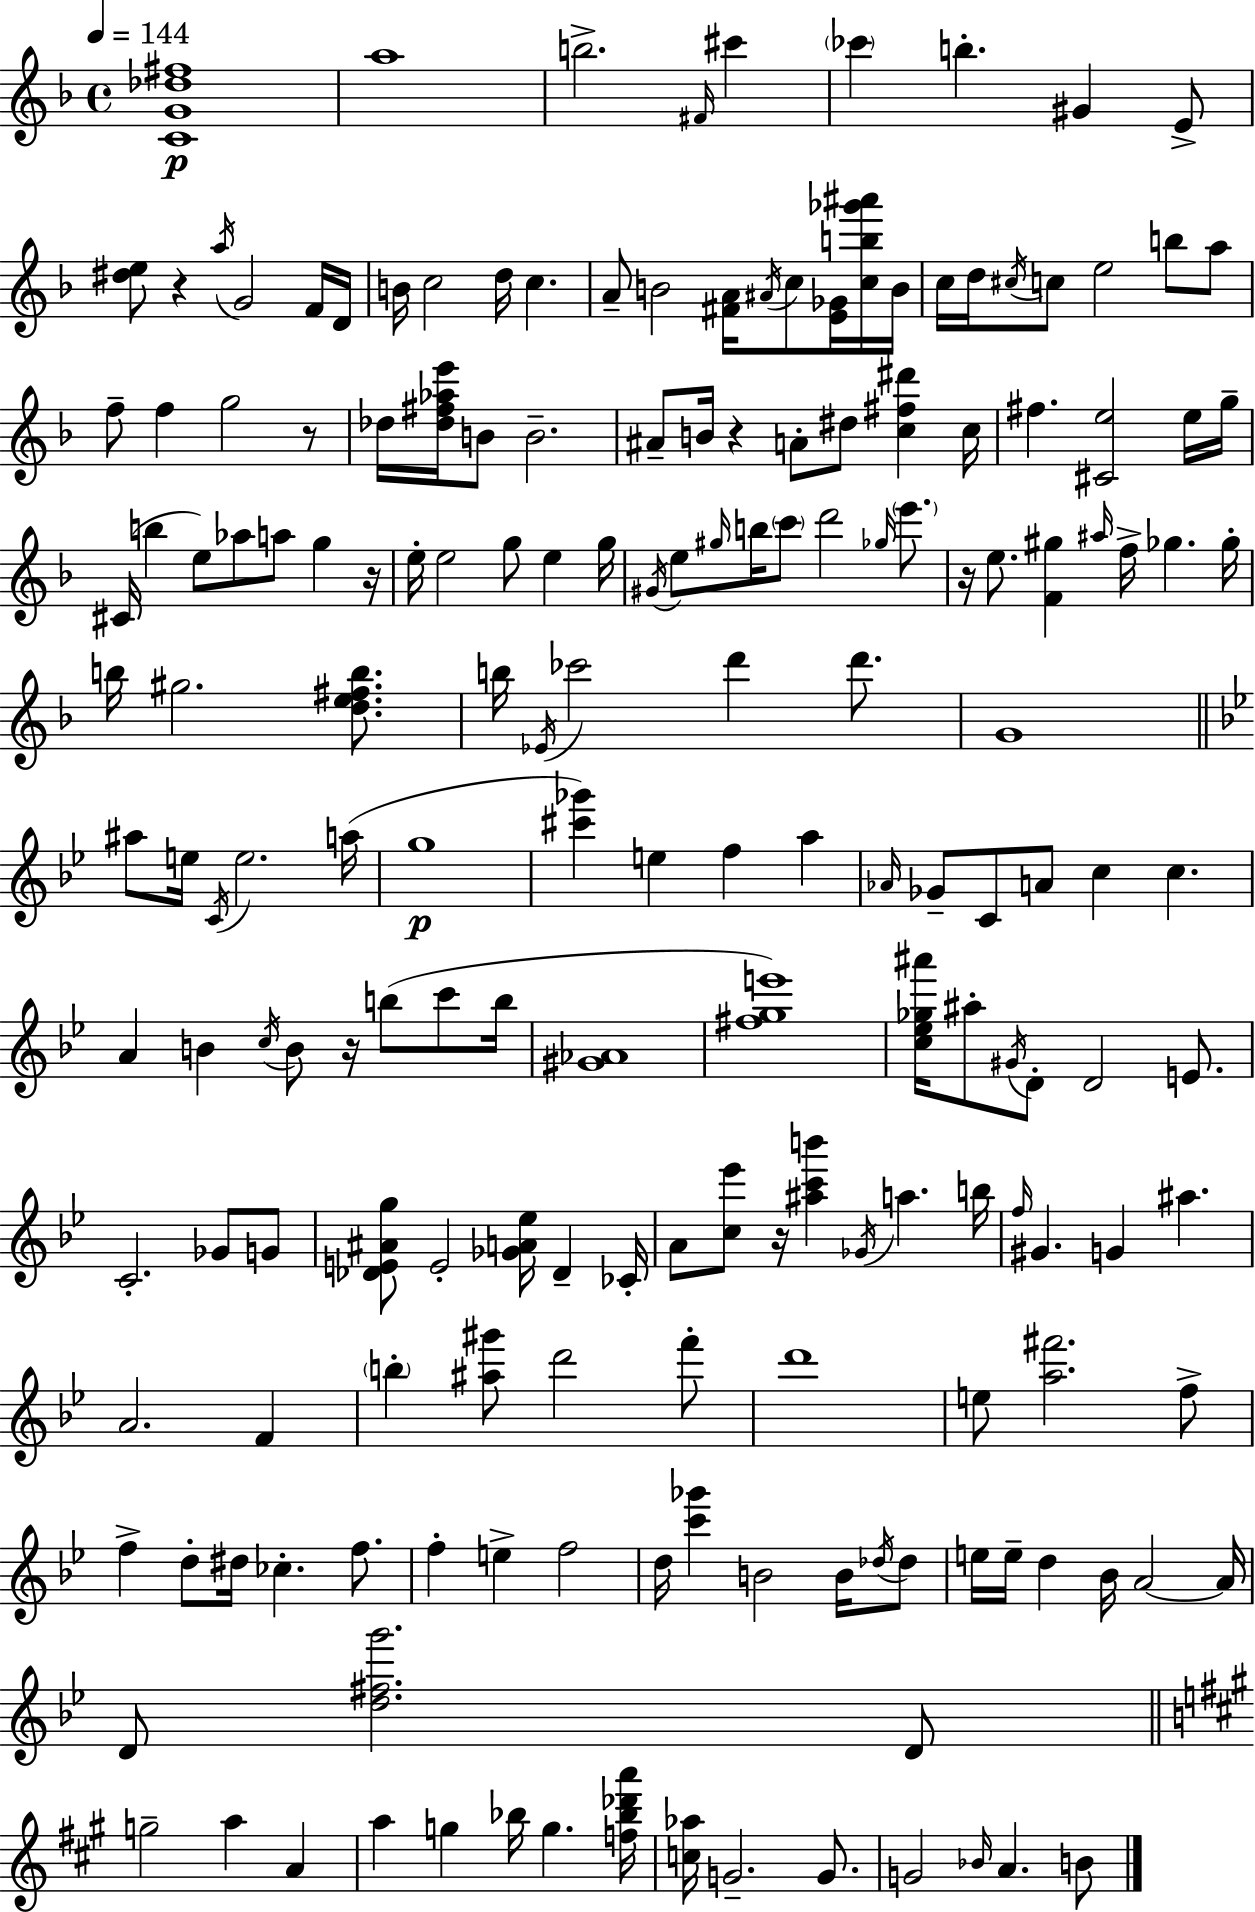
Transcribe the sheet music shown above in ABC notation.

X:1
T:
M:C
L:1/8
Q:1/4=144
K:Dm
!p![CG_d^f]8 | a8 | !accent!=b6 {^F/2} ^c'2 | _c'2 .=b3 ^G2 !accent!E |
[^de] z2 {/a/2} G4 F/2 =D/2 | =B/2 c4 d/2 c3 | !tenuto!A =B4 [^FA]/2 {/^A/2} c [E_G]/2 [c=b_g'^a']/2 =B/2 | c/2 d/2 {/^c/2} =c e4 =b a |
!tenuto!f f2 g4 z | _d/2 [_d^f_ae']/2 =B !tenuto!=B6 | !tenuto!^A =B/2 z2 .=A ^d [c^f^d']2 c/2 | ^f3 [^Ce]4 e/2 !tenuto!g/2 |
(^C/2 =b2 e) _a =a g2 z/2 | .e/2 e4 g e2 g/2 | {/^G/2} e {^g/2} =b/2 c' d'4 {_g/2} e'3/2 | z/2 e3/2 [F^g]2 {^a/2} !accent!f/2 _g3 ._g/2 |
=b/2 ^g6 [de^f=b]3/2 | =b/2 {/_E/2} _c'4 d'2 d'3/2 | G8 ||
K:Bb
^a =e/2 {/C/2} =e6 (=a/2 | !p!g8 | [^c'_g']2) =e2 f2 a2 | {_A/2} !tenuto!_G C =A c2 c3 |
A2 =B2 {/c/2} =B z/2 (=b c' =b/2 | [^G_A]8 | [^fg=e']8) | [ce_g^a']/2 .^a {/^G/2} .D D4 =E3/2 |
.C6 _G =G | [_D=E^Ag] .=E4 [_G=A_e]/2 !tenuto!_D2 ._C/2 | A [ce'] z/2 [^ac'=b']2 {/_G/2} =a3 =b/2 | {f/2} ^G3 =G2 ^a3 |
A6 F2 | .=b2 [^a^g'] d'4 .f' | d'8 | =e [a^f']6 !accent!=f |
!accent!f2 .d ^d/2 ._c3 f3/2 | .f2 !accent!=e2 f4 | d/2 [c'_g']2 =B4 =B/2 {/_d/2} _d | =e/2 !tenuto!=e/2 d2 B/2 A4- A/2 |
D [d^fg']6 D ||
K:A
!tenuto!=g4 a2 A2 | a2 =g2 _b/2 =g3 [=f_b_d'a']/2 | [=c_a]/2 !tenuto!=G6 =G3/2 | =G4 {_B/2} A3 =B |]